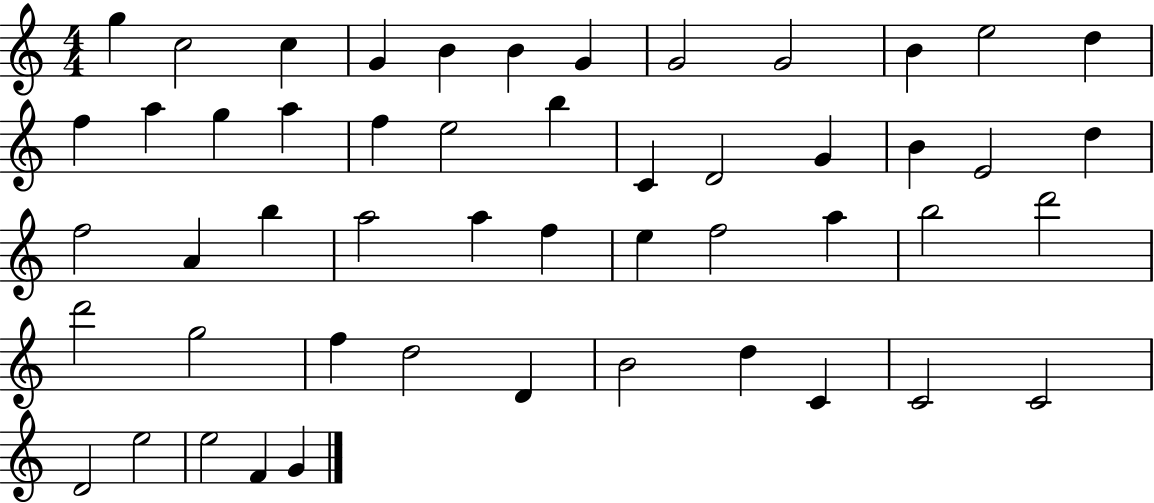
{
  \clef treble
  \numericTimeSignature
  \time 4/4
  \key c \major
  g''4 c''2 c''4 | g'4 b'4 b'4 g'4 | g'2 g'2 | b'4 e''2 d''4 | \break f''4 a''4 g''4 a''4 | f''4 e''2 b''4 | c'4 d'2 g'4 | b'4 e'2 d''4 | \break f''2 a'4 b''4 | a''2 a''4 f''4 | e''4 f''2 a''4 | b''2 d'''2 | \break d'''2 g''2 | f''4 d''2 d'4 | b'2 d''4 c'4 | c'2 c'2 | \break d'2 e''2 | e''2 f'4 g'4 | \bar "|."
}